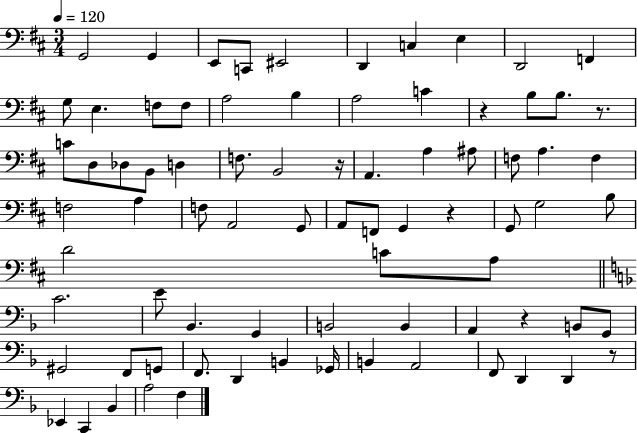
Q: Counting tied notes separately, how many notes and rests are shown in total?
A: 79